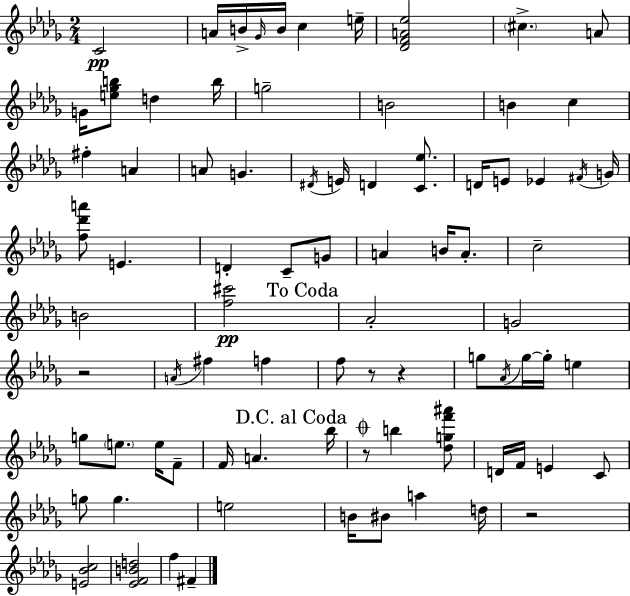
{
  \clef treble
  \numericTimeSignature
  \time 2/4
  \key bes \minor
  c'2\pp | a'16 b'16-> \grace { ges'16 } b'16 c''4 e''16-- | <des' f' a' ees''>2 | \parenthesize cis''4.-> a'8 | \break g'16 <e'' ges'' b''>8 d''4 b''16 | g''2-- | b'2 | b'4 c''4 | \break fis''4-. a'4 | a'8 g'4. | \acciaccatura { dis'16 } e'16 d'4 <c' ees''>8. | d'16 e'8 ees'4 \acciaccatura { fis'16 } g'16 | \break <f'' des''' a'''>8 e'4. | d'4-. c'8-- g'8 | a'4 b'16 a'8.-. | c''2-- | \break b'2 | <f'' cis'''>2\pp | \once \override Score.RehearsalMark.break-visibility = #begin-of-line-invisible \once \override Score.RehearsalMark.self-alignment-X = #RIGHT \mark "To Coda" aes'2-. | g'2 | \break r2 | \acciaccatura { a'16 } fis''4 f''4 | f''8 r8 r4 | g''8 \acciaccatura { aes'16 } g''16~ g''16-. e''4 | \break g''8 \parenthesize e''8. e''16 f'8-- | f'16 a'4. bes''16 | \once \override Score.RehearsalMark.break-visibility = #begin-of-line-invisible \once \override Score.RehearsalMark.self-alignment-X = #RIGHT \mark "D.C. al Coda" <>^\markup { \musicglyph "scripts.coda" } r8 b''4 <des'' g'' f''' ais'''>8 | d'16 f'16 e'4 c'8 | \break g''8 g''4. | e''2 | b'16 bis'8 a''4 d''16 | r2 | \break <e' bes' c''>2 | <ees' f' b' d''>2 | f''4 fis'4-- | \bar "|."
}